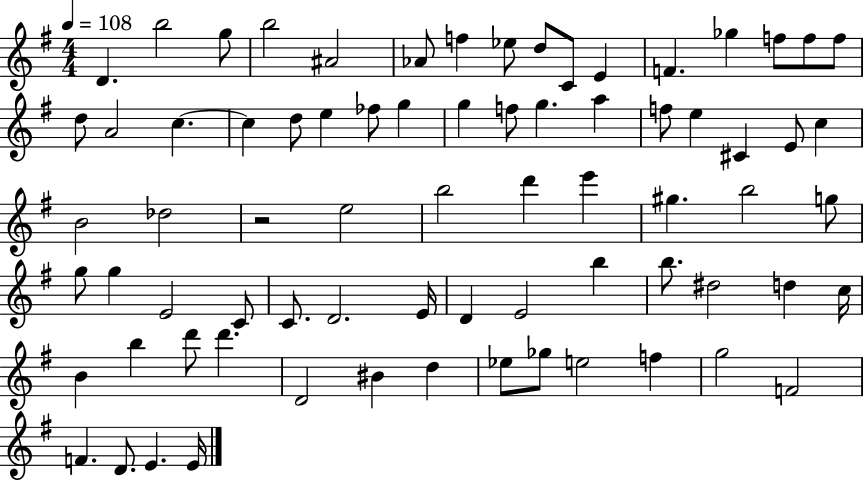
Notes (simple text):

D4/q. B5/h G5/e B5/h A#4/h Ab4/e F5/q Eb5/e D5/e C4/e E4/q F4/q. Gb5/q F5/e F5/e F5/e D5/e A4/h C5/q. C5/q D5/e E5/q Fb5/e G5/q G5/q F5/e G5/q. A5/q F5/e E5/q C#4/q E4/e C5/q B4/h Db5/h R/h E5/h B5/h D6/q E6/q G#5/q. B5/h G5/e G5/e G5/q E4/h C4/e C4/e. D4/h. E4/s D4/q E4/h B5/q B5/e. D#5/h D5/q C5/s B4/q B5/q D6/e D6/q. D4/h B#4/q D5/q Eb5/e Gb5/e E5/h F5/q G5/h F4/h F4/q. D4/e. E4/q. E4/s